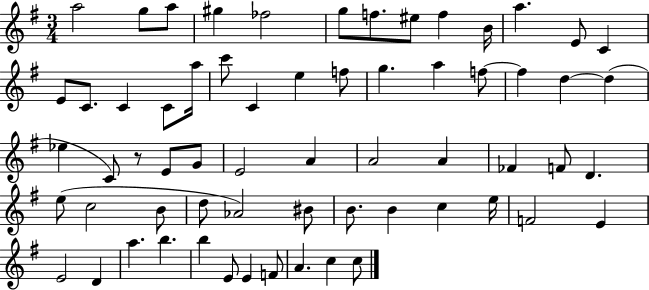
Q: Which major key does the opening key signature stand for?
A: G major